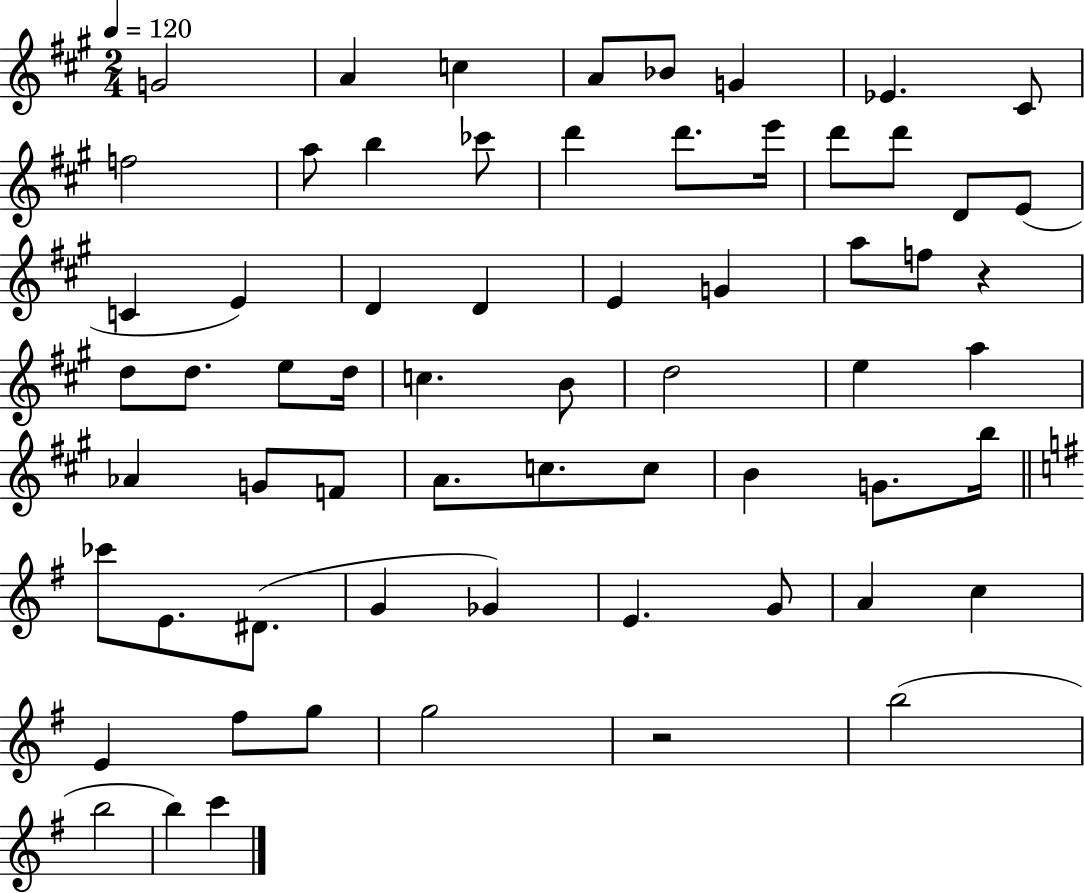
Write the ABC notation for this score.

X:1
T:
M:2/4
L:1/8
Q:1/4=120
K:A
=G4 | A2 =c2 | A _B =G2 | _E3 C |
=f4 | a b2 _c' | d'2 d'3/2 e'/2 | d' d' D (E |
=C2 E2) | D2 D2 | E2 =G2 | a =f z2 |
d d3/2 e d/2 | =c3 B | d4 | e2 a2 |
_A2 =G =F | A3/2 =c3/2 =c | B2 =G3/2 b/2 ||
K:G
_c' E3/2 (^D3/2 | G2 _G2) | E3 G | A2 c2 |
E2 f g | g4 | z4 | (b4 |
b4 | b2) c'2 |]